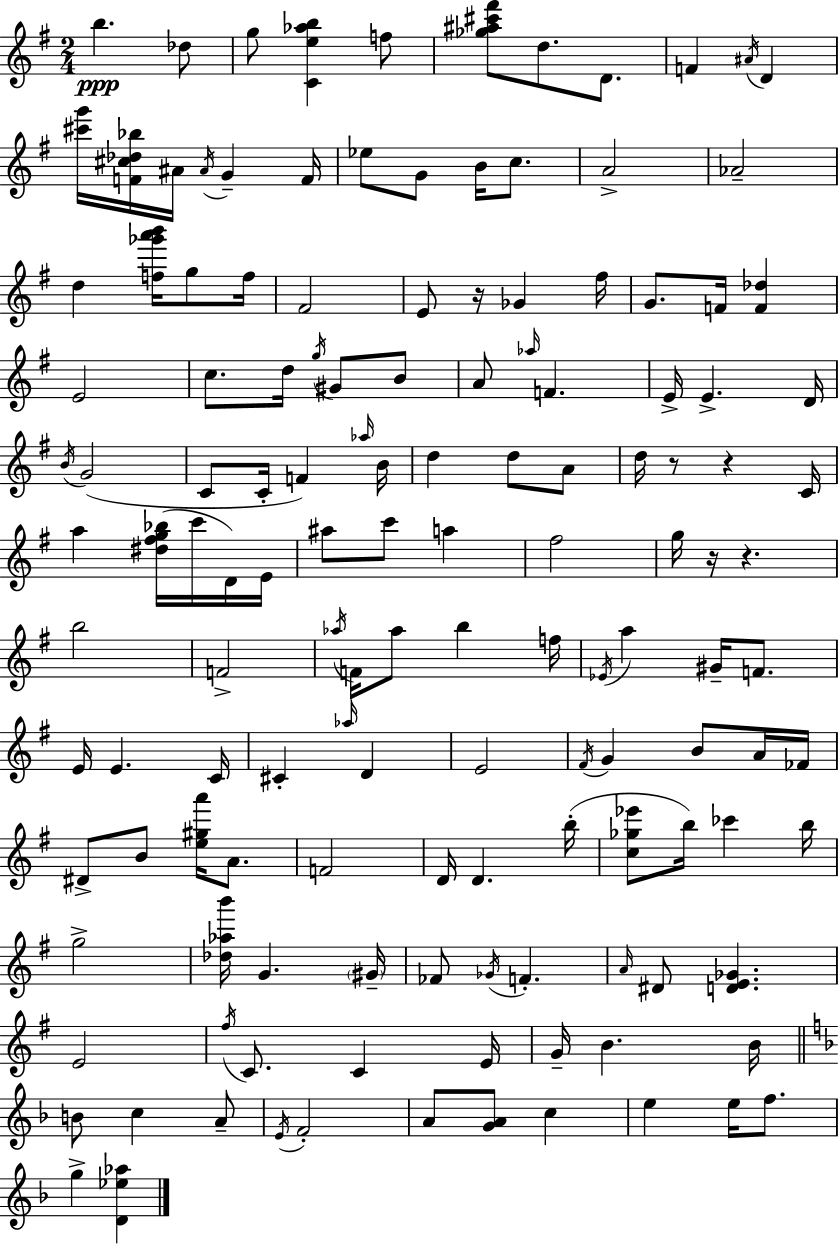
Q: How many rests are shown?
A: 5